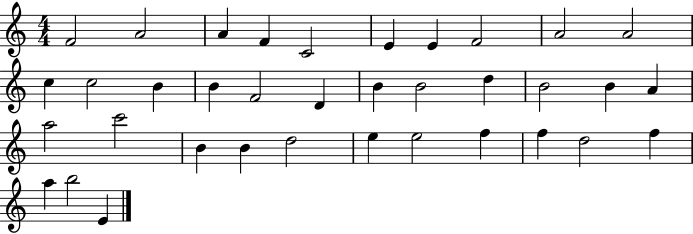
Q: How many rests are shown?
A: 0